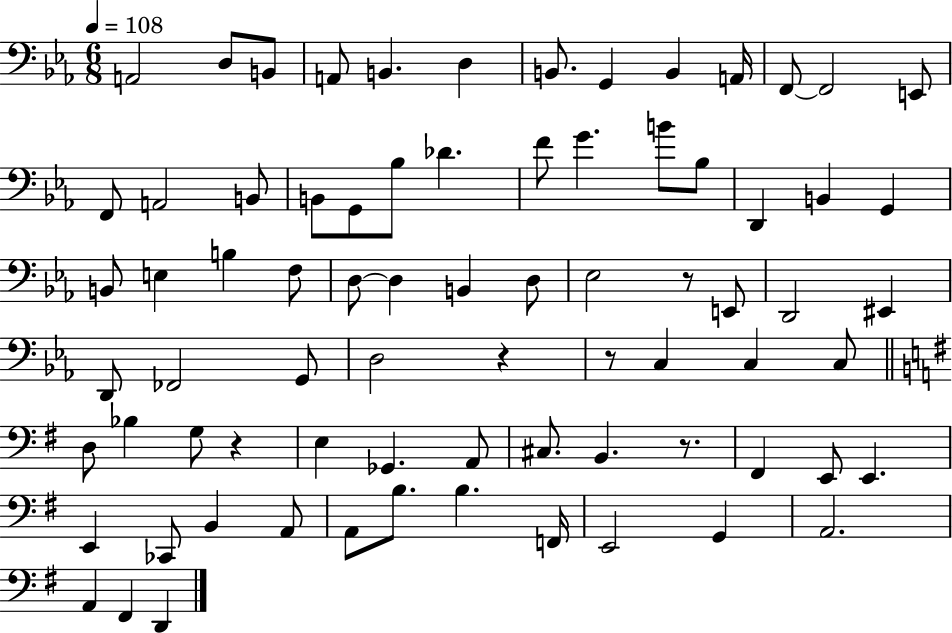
X:1
T:
M:6/8
L:1/8
Q:1/4=108
K:Eb clef=bass
=A,,4 D, =B,, | =A,, =B,,3 D,2 | =B,,3/2 G,,2 =B,,2 =A,,/2 | F,,- F,,4 =E,, |
F,, =A,,4 =B,, | =B,, G,, _B, _D3 | F G3 =B _B, | D,,2 =B,,2 G,,2 |
=B,, =E,2 =B,2 F, | D,- D,2 =B,,2 D, | E,4 z =E,, | D,,4 ^E,,2 |
D,, _F,,4 G,, | D,4 z2 | z C,2 C,2 C, ||
K:Em clef=bass
D, _B,2 G, z2 | E,2 _G,,3 A,, | ^C,3/2 B,,3 z3/2 | F,,2 E,, E,,3 |
E,,2 _C,, B,,2 A,, | A,, B,3/2 B,3 =F,,/2 | E,,4 G,,2 | A,,6 |
A,,2 F,,2 D,,2 |]